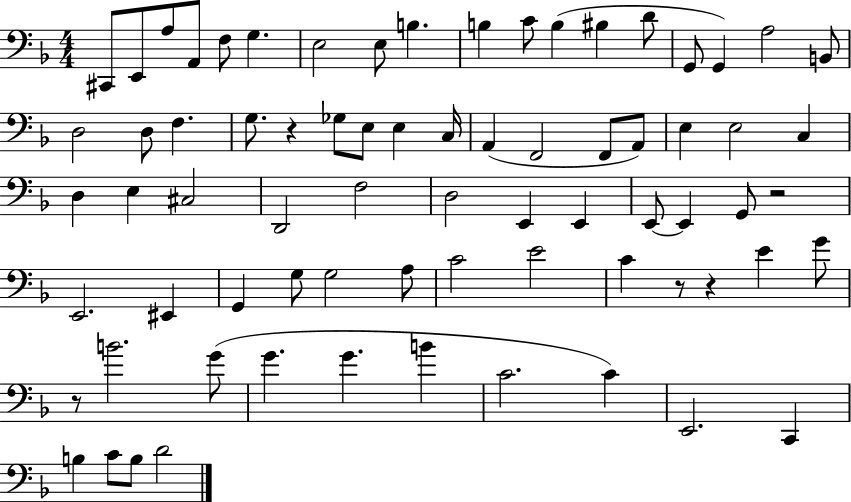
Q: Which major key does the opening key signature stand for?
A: F major